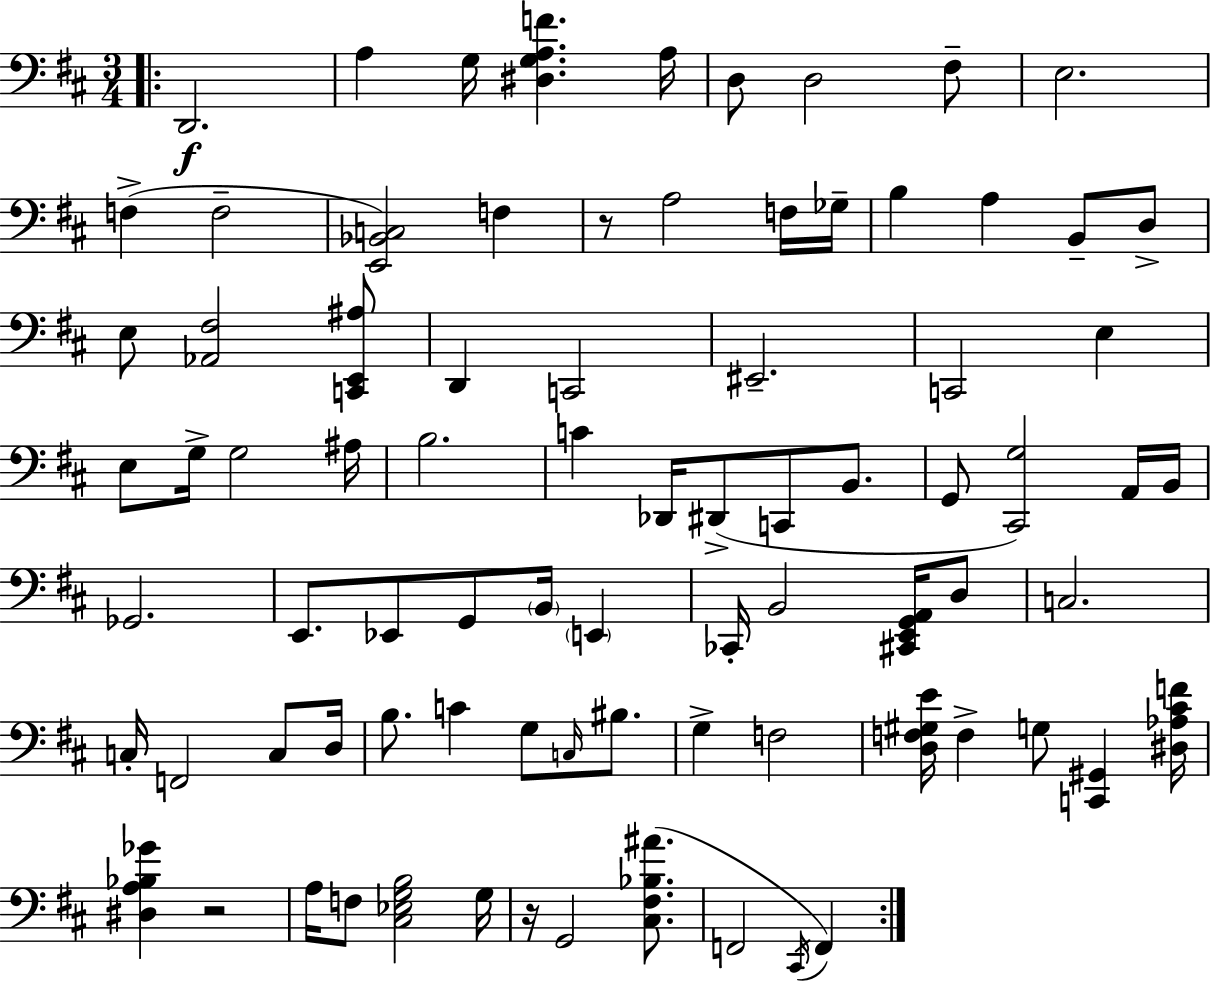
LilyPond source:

{
  \clef bass
  \numericTimeSignature
  \time 3/4
  \key d \major
  \repeat volta 2 { \bar ".|:" d,2.\f | a4 g16 <dis g a f'>4. a16 | d8 d2 fis8-- | e2. | \break f4->( f2-- | <e, bes, c>2) f4 | r8 a2 f16 ges16-- | b4 a4 b,8-- d8-> | \break e8 <aes, fis>2 <c, e, ais>8 | d,4 c,2 | eis,2.-- | c,2 e4 | \break e8 g16-> g2 ais16 | b2. | c'4 des,16 dis,8->( c,8 b,8. | g,8 <cis, g>2) a,16 b,16 | \break ges,2. | e,8. ees,8 g,8 \parenthesize b,16 \parenthesize e,4 | ces,16-. b,2 <cis, e, g, a,>16 d8 | c2. | \break c16-. f,2 c8 d16 | b8. c'4 g8 \grace { c16 } bis8. | g4-> f2 | <d f gis e'>16 f4-> g8 <c, gis,>4 <dis aes cis' f'>16 | \break <dis a bes ges'>4 r2 | a16 f8 <cis ees g b>2 g16 | r16 g,2 <cis fis bes ais'>8.( | f,2 \acciaccatura { cis,16 } f,4) | \break }
}